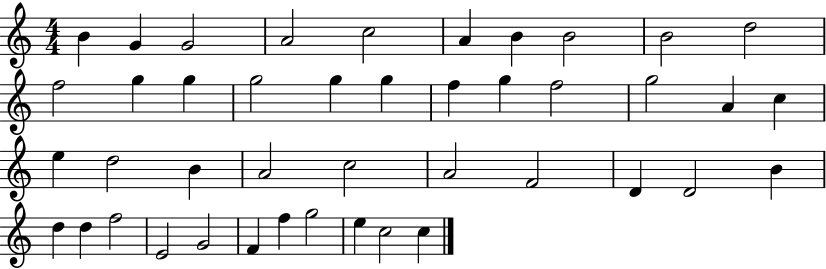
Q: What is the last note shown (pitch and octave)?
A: C5